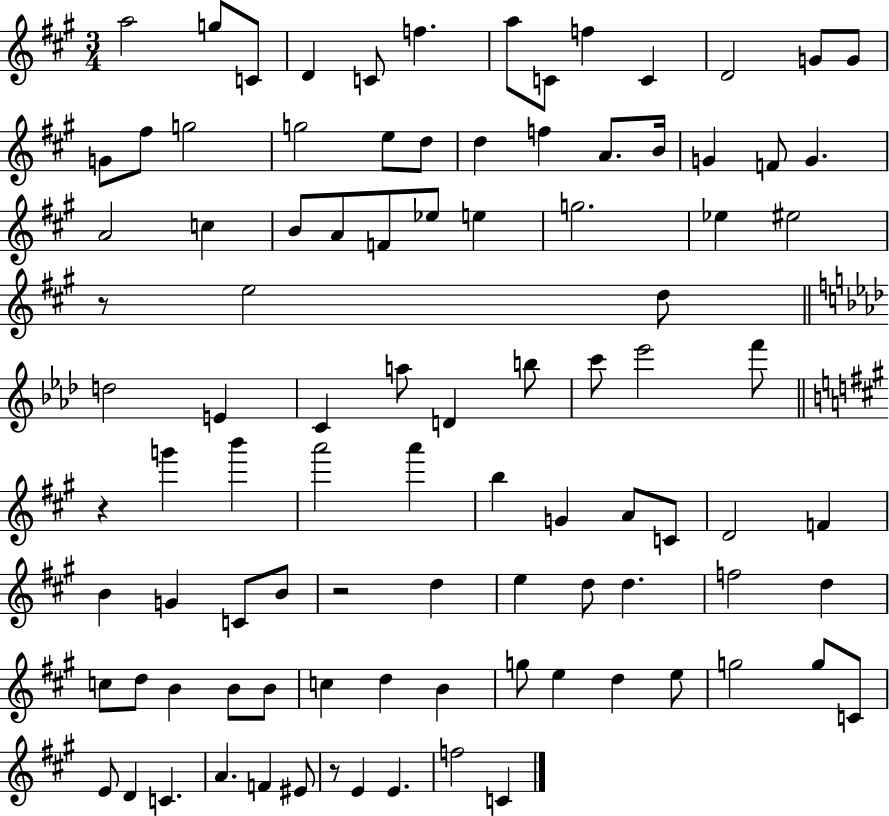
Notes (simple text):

A5/h G5/e C4/e D4/q C4/e F5/q. A5/e C4/e F5/q C4/q D4/h G4/e G4/e G4/e F#5/e G5/h G5/h E5/e D5/e D5/q F5/q A4/e. B4/s G4/q F4/e G4/q. A4/h C5/q B4/e A4/e F4/e Eb5/e E5/q G5/h. Eb5/q E#5/h R/e E5/h D5/e D5/h E4/q C4/q A5/e D4/q B5/e C6/e Eb6/h F6/e R/q G6/q B6/q A6/h A6/q B5/q G4/q A4/e C4/e D4/h F4/q B4/q G4/q C4/e B4/e R/h D5/q E5/q D5/e D5/q. F5/h D5/q C5/e D5/e B4/q B4/e B4/e C5/q D5/q B4/q G5/e E5/q D5/q E5/e G5/h G5/e C4/e E4/e D4/q C4/q. A4/q. F4/q E#4/e R/e E4/q E4/q. F5/h C4/q